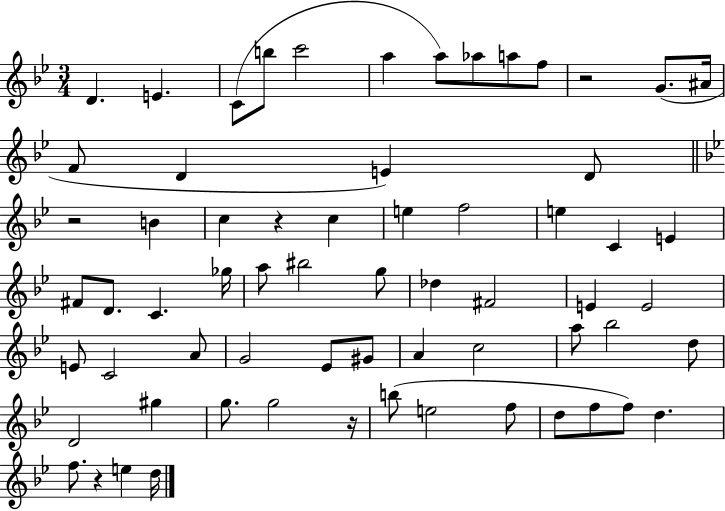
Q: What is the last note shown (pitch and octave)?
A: D5